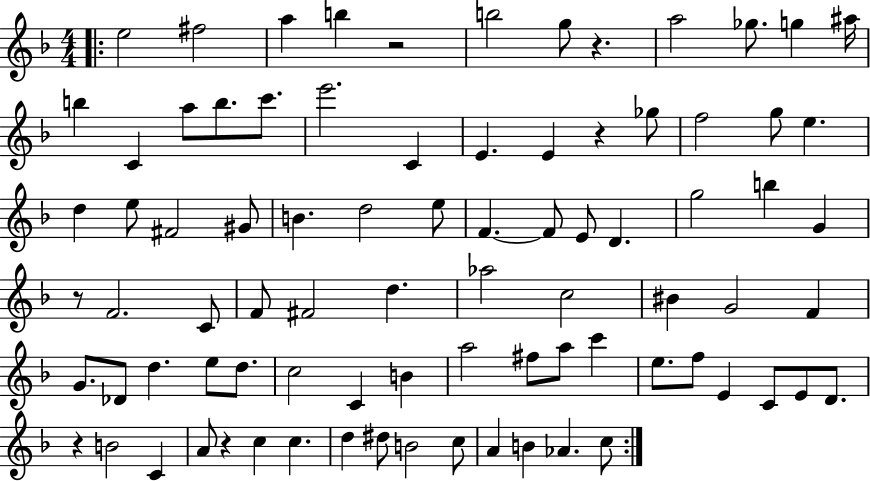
X:1
T:
M:4/4
L:1/8
K:F
|: e4 ^f4 | a2 =b2 z4 | =b4 g z3 | a4 _g3/2 =g2 ^a/2 |
=b2 C2 a =b3/2 c'3/2 | e'6 C2 | E3 E2 z2 _g | f4 g e3 |
d2 e ^F4 ^G | =B3 d4 e | F3- F E D3 | g4 =b2 G2 |
z F6 C | F ^F4 d3 | _a4 c4 | ^B2 G4 F2 |
G3/2 _D =d3 e =d3/2 | c4 C2 =B2 | a4 ^f a c'2 | e3/2 f E2 C E D3/2 |
z2 =B4 C2 | A z2 c2 c3 | d2 ^d =B4 c | A2 =B2 _A3 c :|